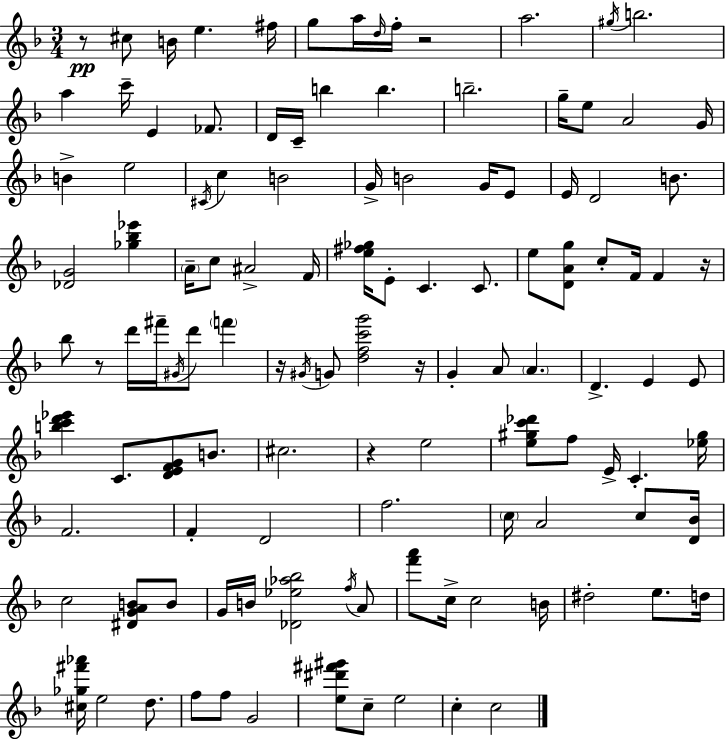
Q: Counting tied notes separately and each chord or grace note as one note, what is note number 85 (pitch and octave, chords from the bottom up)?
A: [D4,Bb4]